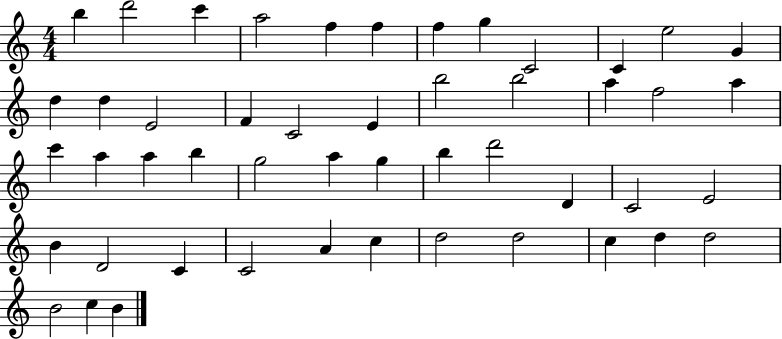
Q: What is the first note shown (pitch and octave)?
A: B5